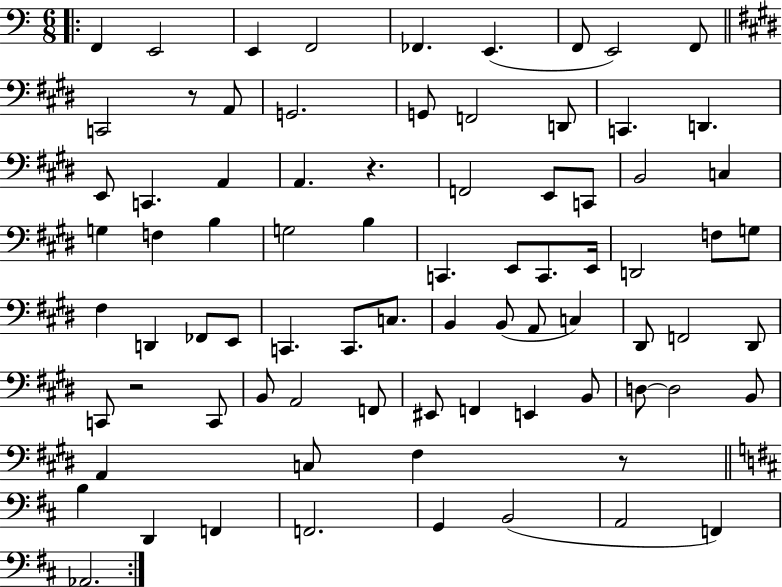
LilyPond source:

{
  \clef bass
  \numericTimeSignature
  \time 6/8
  \key c \major
  \repeat volta 2 { \bar ".|:" f,4 e,2 | e,4 f,2 | fes,4. e,4.( | f,8 e,2) f,8 | \break \bar "||" \break \key e \major c,2 r8 a,8 | g,2. | g,8 f,2 d,8 | c,4. d,4. | \break e,8 c,4. a,4 | a,4. r4. | f,2 e,8 c,8 | b,2 c4 | \break g4 f4 b4 | g2 b4 | c,4. e,8 c,8. e,16 | d,2 f8 g8 | \break fis4 d,4 fes,8 e,8 | c,4. c,8. c8. | b,4 b,8( a,8 c4) | dis,8 f,2 dis,8 | \break c,8 r2 c,8 | b,8 a,2 f,8 | eis,8 f,4 e,4 b,8 | d8~ d2 b,8 | \break a,4 c8 fis4 r8 | \bar "||" \break \key d \major b4 d,4 f,4 | f,2. | g,4 b,2( | a,2 f,4) | \break aes,2. | }
}